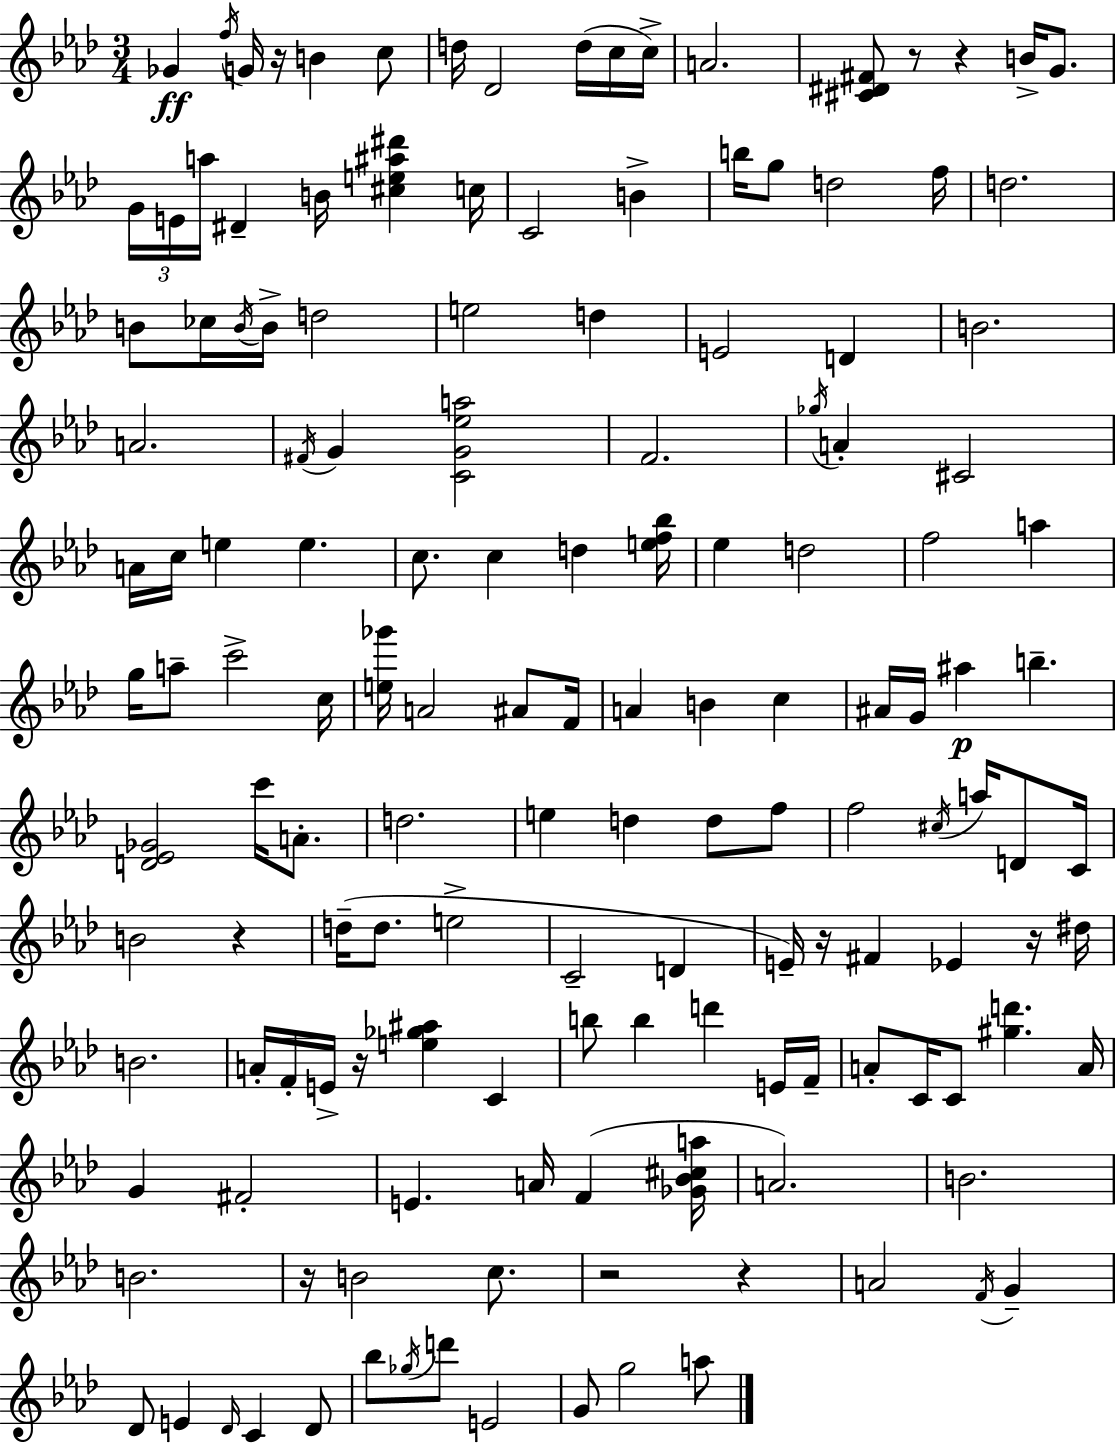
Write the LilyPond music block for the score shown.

{
  \clef treble
  \numericTimeSignature
  \time 3/4
  \key f \minor
  ges'4\ff \acciaccatura { f''16 } g'16 r16 b'4 c''8 | d''16 des'2 d''16( c''16 c''16->) | a'2. | <cis' dis' fis'>8 r8 r4 b'16-> g'8. | \break \tuplet 3/2 { g'16 e'16 a''16 } dis'4-- b'16 <cis'' e'' ais'' dis'''>4 c''16 | c'2 b'4-> | b''16 g''8 d''2 f''16 | d''2. | \break b'8 ces''16 \acciaccatura { b'16 } b'16-> d''2 | e''2 d''4 | e'2 d'4 | b'2. | \break a'2. | \acciaccatura { fis'16 } g'4 <c' g' ees'' a''>2 | f'2. | \acciaccatura { ges''16 } a'4-. cis'2 | \break a'16 c''16 e''4 e''4. | c''8. c''4 d''4 <e'' f'' bes''>16 | ees''4 d''2 | f''2 a''4 | \break g''16 a''8-- c'''2-> c''16 | <e'' ges'''>16 a'2 ais'8 f'16 | a'4 b'4 c''4 | ais'16 g'16 ais''4\p b''4.-- | \break <d' ees' ges'>2 c'''16 a'8.-. | d''2. | e''4 d''4 d''8 f''8 | f''2 \acciaccatura { cis''16 } a''16 d'8 c'16 | \break b'2 r4 | d''16--( d''8. e''2-> | c'2-- d'4 | e'16--) r16 fis'4 ees'4 r16 dis''16 | \break b'2. | a'16-. f'16-. e'16-> r16 <e'' ges'' ais''>4 c'4 | b''8 b''4 d'''4 e'16 f'16-- | a'8-. c'16 c'8 <gis'' d'''>4. a'16 | \break g'4 fis'2-. | e'4. a'16 f'4( <ges' bes' cis'' a''>16 | a'2.) | b'2. | \break b'2. | r16 b'2 c''8. | r2 r4 | a'2 \acciaccatura { f'16 } g'4-- | \break des'8 e'4 \grace { des'16 } c'4 des'8 | bes''8 \acciaccatura { ges''16 } d'''8 e'2 | g'8 g''2 a''8 | \bar "|."
}